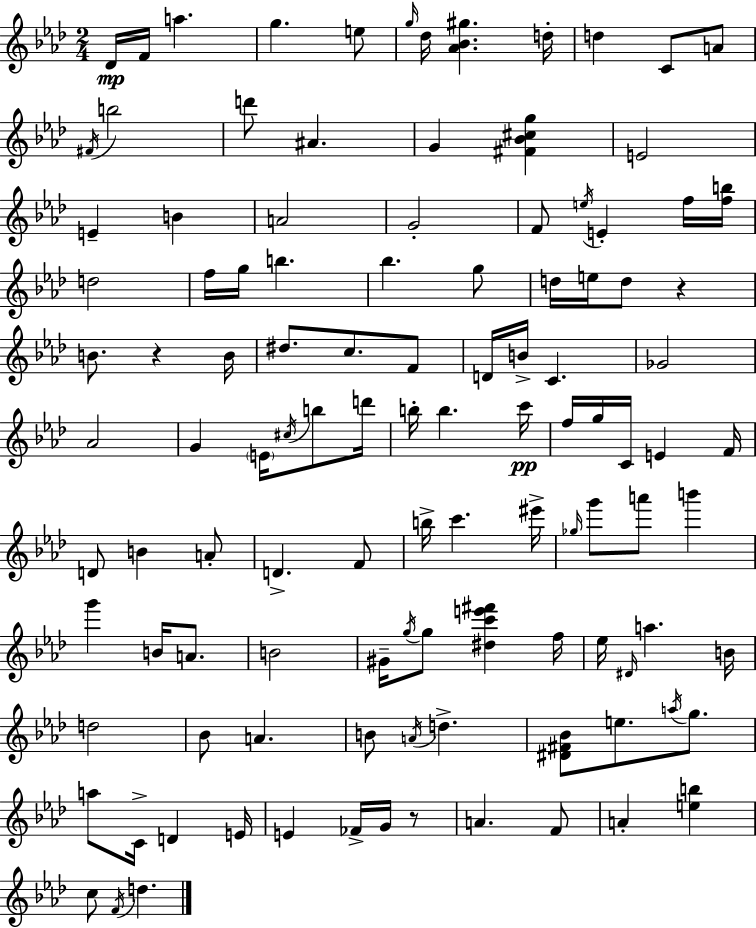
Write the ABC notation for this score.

X:1
T:
M:2/4
L:1/8
K:Fm
!mp!D/2 F/2 =a3 | g3 =e | {g/2} d/2 [AB^g]3 .=d/2 | =d2 C =A |
{/^F/2} =b4 | =d' ^A3 | G2 [^FB^cg]2 | =E4 |
!tenuto!=E2 =B2 | =A4 | .G4 | F {/=e/2} .=E2 f/2 [f=b]/2 |
=d4 | f/2 g/2 =b3 | b3 g | =d/2 =e/2 =d z2 |
=B3/2 z2 =B/2 | ^d3/2 c3/2 F | =D/2 !accent!=B/2 C3 | _G4 |
A4 | G2 =E/2 {/^c/2} =b =d'/2 | .=b/2 =b3 !pp!c'/2 | f/2 g/2 C/2 =E2 F/2 |
=D =B2 .=A | !accent!=D3 F | !accent!=b/2 c'3 !accent!^e'/2 | {_g/2} =g' =a' =b'2 |
g'2 =B/2 =A3/2 | =B4 | !tenuto!^G/2 {/=g/2} =g [^dc'=e'^f']2 =f/2 | e/2 {^D/2} =a3 =B/2 |
=d4 | B =A3 | =B {/=A/2} !accent!=d3 | [^D^FB] =e3/2 {/=a/2} g3/2 |
=a !accent!C/2 =D2 =E/2 | =E2 !accent!_F/2 G/2 z | =A3 F | .=A2 [=e=b]2 |
c {/F/2} =d3 |]